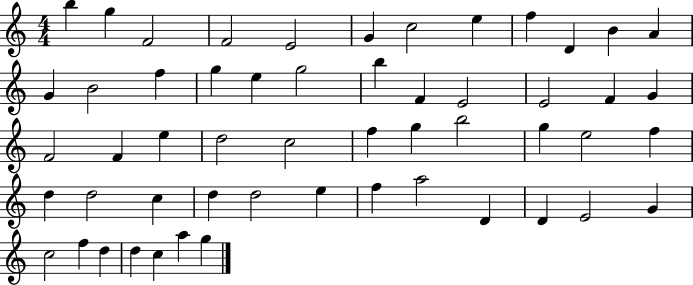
B5/q G5/q F4/h F4/h E4/h G4/q C5/h E5/q F5/q D4/q B4/q A4/q G4/q B4/h F5/q G5/q E5/q G5/h B5/q F4/q E4/h E4/h F4/q G4/q F4/h F4/q E5/q D5/h C5/h F5/q G5/q B5/h G5/q E5/h F5/q D5/q D5/h C5/q D5/q D5/h E5/q F5/q A5/h D4/q D4/q E4/h G4/q C5/h F5/q D5/q D5/q C5/q A5/q G5/q